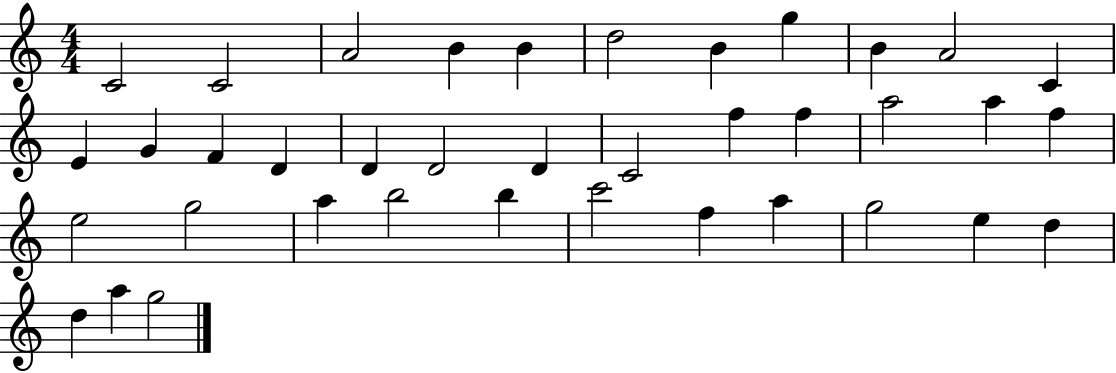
X:1
T:
M:4/4
L:1/8
K:C
C4 C4 | A4 B2 B2 | d4 B2 g2 | B2 A4 C2 |
E2 G2 F2 D2 | D2 D4 D2 | C4 f2 f2 | a4 a2 f2 |
e4 g4 | a2 b4 b2 | c'4 f2 a2 | g4 e2 d2 |
d2 a2 g4 |]